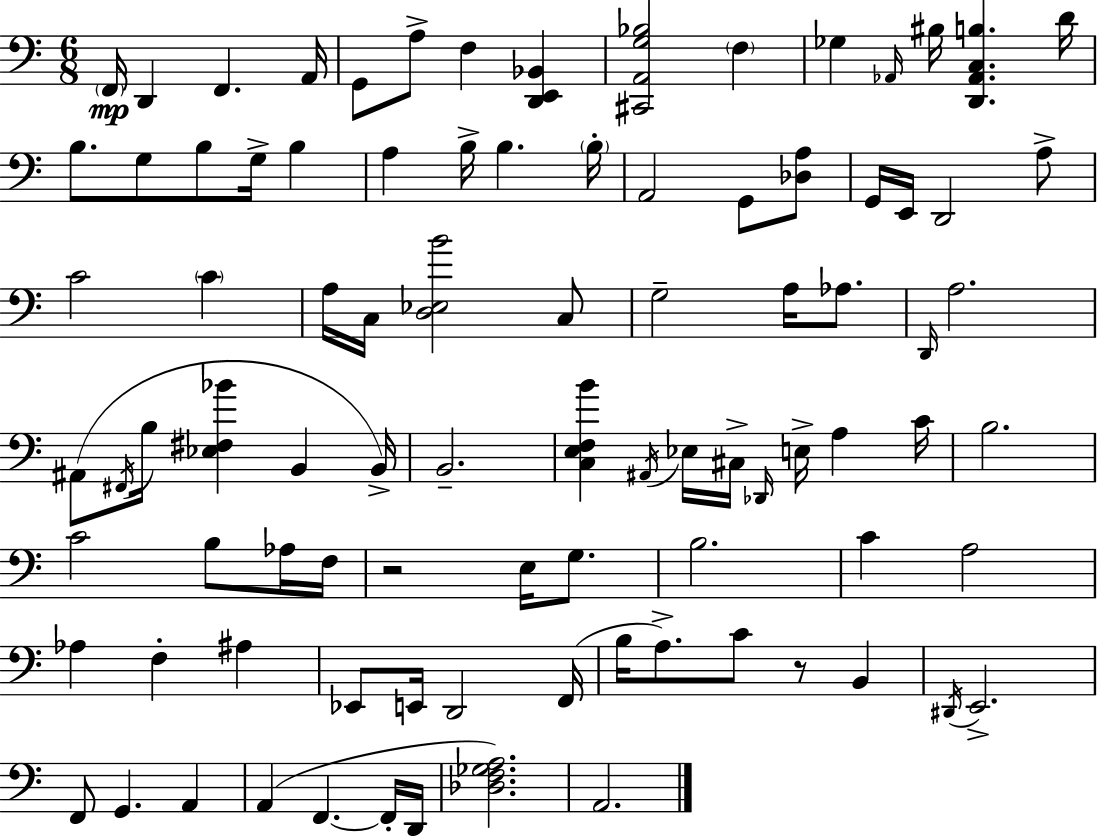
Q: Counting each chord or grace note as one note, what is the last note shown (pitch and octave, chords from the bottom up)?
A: A2